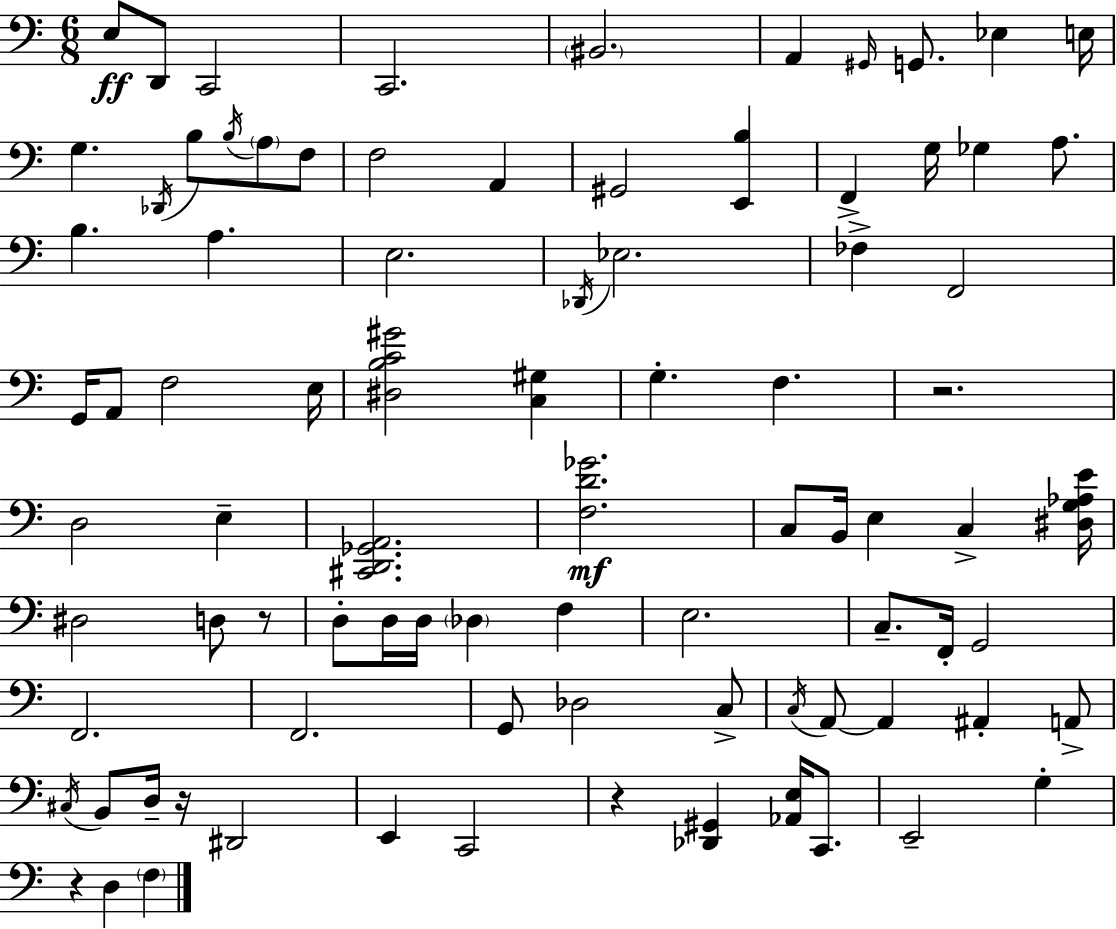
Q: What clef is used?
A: bass